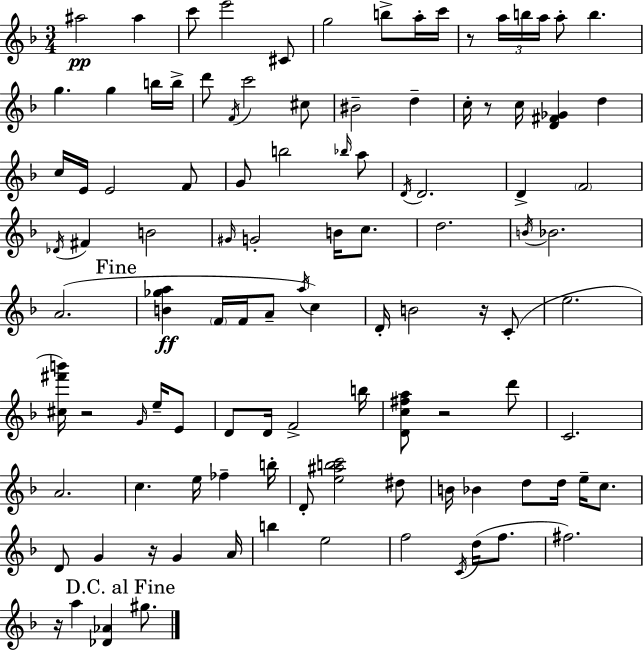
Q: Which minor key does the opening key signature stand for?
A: D minor